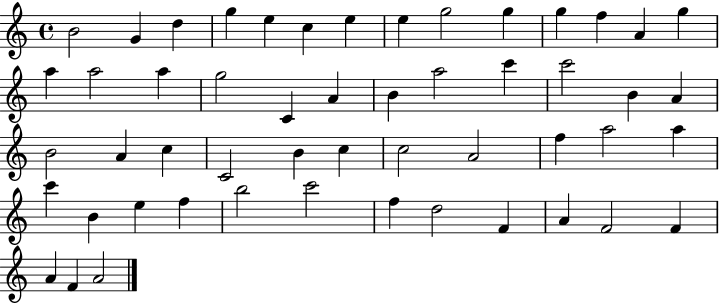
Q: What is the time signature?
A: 4/4